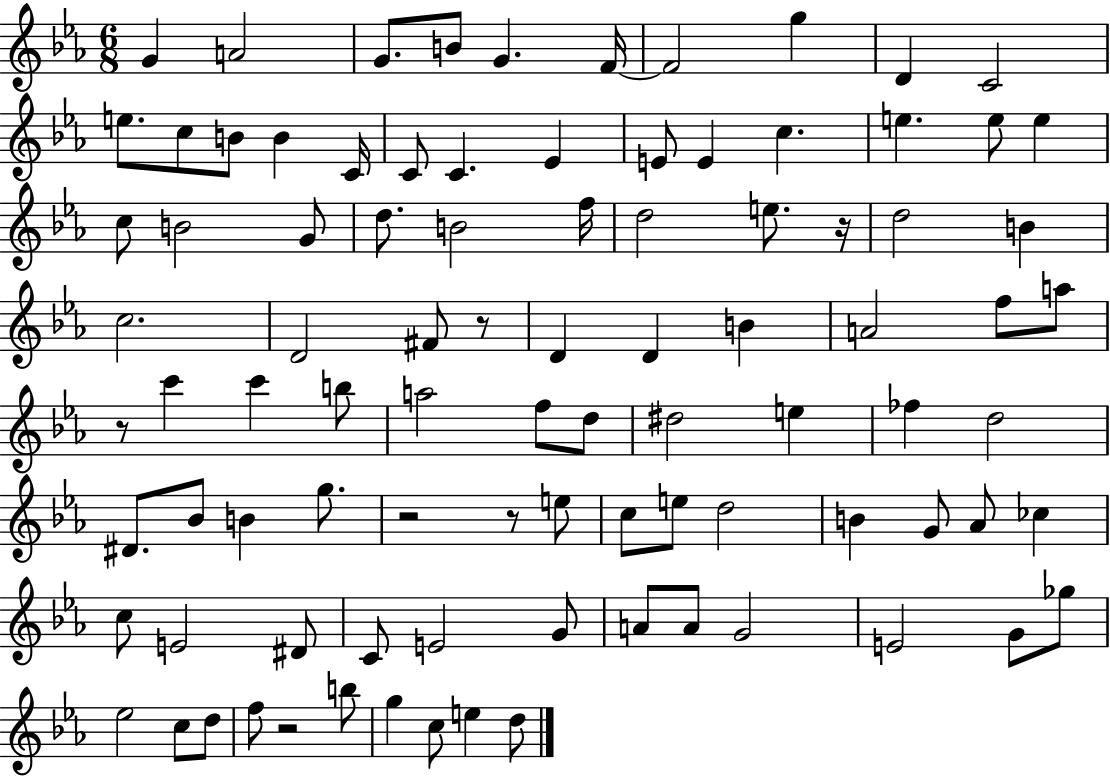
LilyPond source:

{
  \clef treble
  \numericTimeSignature
  \time 6/8
  \key ees \major
  g'4 a'2 | g'8. b'8 g'4. f'16~ | f'2 g''4 | d'4 c'2 | \break e''8. c''8 b'8 b'4 c'16 | c'8 c'4. ees'4 | e'8 e'4 c''4. | e''4. e''8 e''4 | \break c''8 b'2 g'8 | d''8. b'2 f''16 | d''2 e''8. r16 | d''2 b'4 | \break c''2. | d'2 fis'8 r8 | d'4 d'4 b'4 | a'2 f''8 a''8 | \break r8 c'''4 c'''4 b''8 | a''2 f''8 d''8 | dis''2 e''4 | fes''4 d''2 | \break dis'8. bes'8 b'4 g''8. | r2 r8 e''8 | c''8 e''8 d''2 | b'4 g'8 aes'8 ces''4 | \break c''8 e'2 dis'8 | c'8 e'2 g'8 | a'8 a'8 g'2 | e'2 g'8 ges''8 | \break ees''2 c''8 d''8 | f''8 r2 b''8 | g''4 c''8 e''4 d''8 | \bar "|."
}